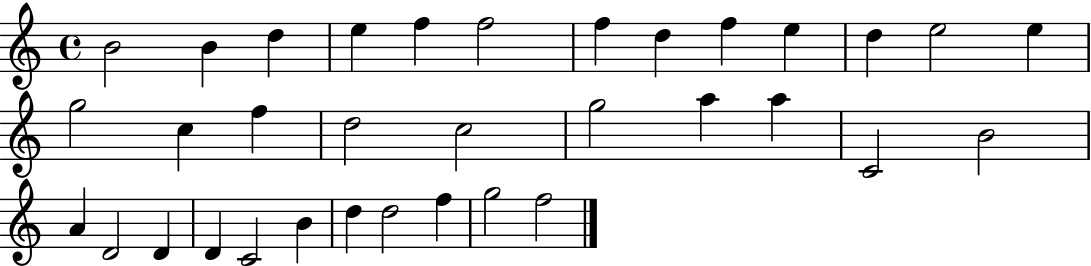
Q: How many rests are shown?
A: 0